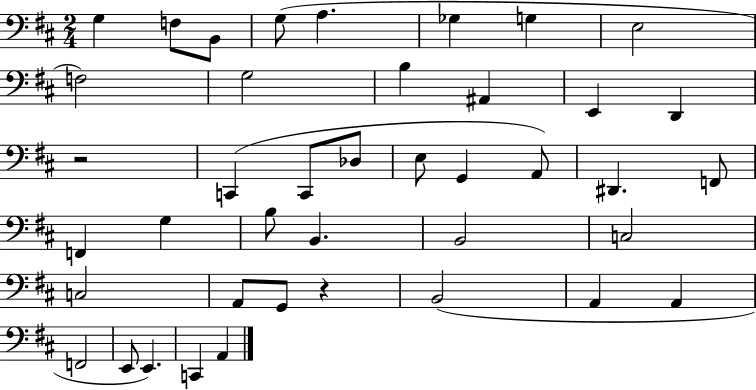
X:1
T:
M:2/4
L:1/8
K:D clef=bass
G,2 =F, B,, | (G, A,3 | _G,2 =G,2 | E,4 |
=F,4) | G,4 | B,2 ^A,,2 | E,,2 D,,2 |
z4 | (=C,,2 =C,, _D, | E, G,,2 A,,) | ^D,,3 =F,, |
=F,,2 G,2 | B, B,,3 | B,,4 | =C,4 |
=C,4 | A,, G,, z2 | (B,,4 | A,,2 A,,2 |
=F,,4 | E,, E,,3) | =C,,2 A,,2 |]